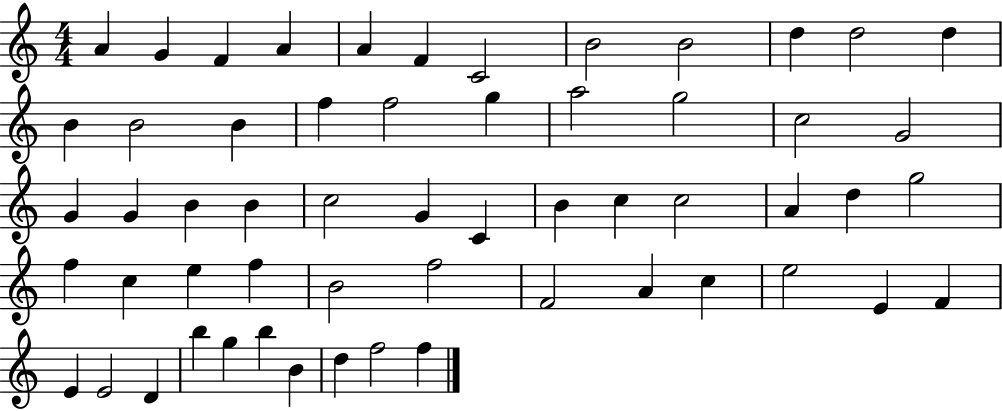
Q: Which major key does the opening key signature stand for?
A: C major